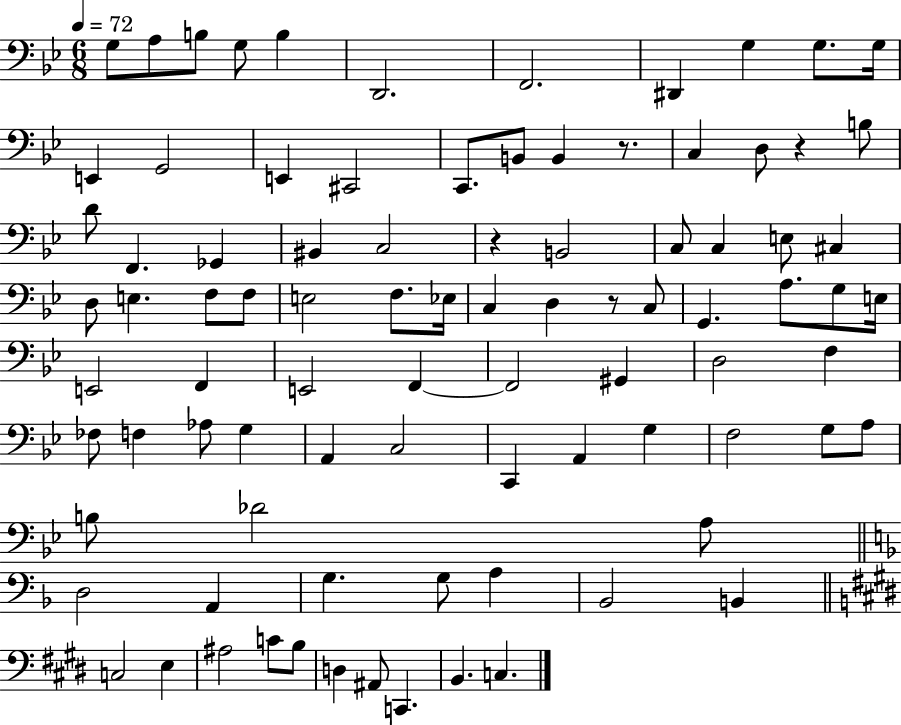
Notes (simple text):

G3/e A3/e B3/e G3/e B3/q D2/h. F2/h. D#2/q G3/q G3/e. G3/s E2/q G2/h E2/q C#2/h C2/e. B2/e B2/q R/e. C3/q D3/e R/q B3/e D4/e F2/q. Gb2/q B#2/q C3/h R/q B2/h C3/e C3/q E3/e C#3/q D3/e E3/q. F3/e F3/e E3/h F3/e. Eb3/s C3/q D3/q R/e C3/e G2/q. A3/e. G3/e E3/s E2/h F2/q E2/h F2/q F2/h G#2/q D3/h F3/q Fb3/e F3/q Ab3/e G3/q A2/q C3/h C2/q A2/q G3/q F3/h G3/e A3/e B3/e Db4/h A3/e D3/h A2/q G3/q. G3/e A3/q Bb2/h B2/q C3/h E3/q A#3/h C4/e B3/e D3/q A#2/e C2/q. B2/q. C3/q.